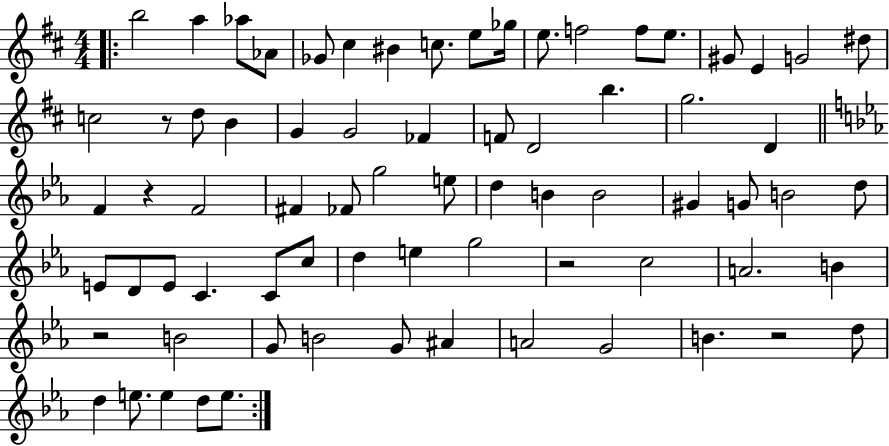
X:1
T:
M:4/4
L:1/8
K:D
|: b4 a2 _a _A | _G c2 ^B2 =c3/2 e _g/2 | e3/2 =f4 =f e3/2 | ^G E2 =G4 ^d |
=c4 z d B2 | G2 G4 _F2 | =F D4 b3 | g6 D2 ||
K:Cm
F2 z2 F4 | ^F2 _F g4 =e | d2 =B2 =B4 | ^G2 =G =B4 d |
=E D =E C3 C c | d2 =e2 g4 | z4 c4 | =A6 =B2 |
z4 =B4 | G =B4 G ^A2 | =A4 G4 | =B3 z4 d |
d2 =e3/2 =e2 d =e3/2 :|